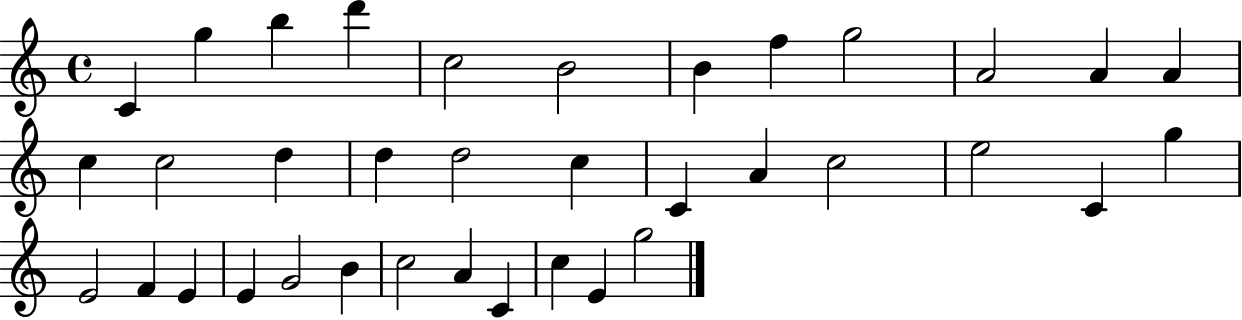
{
  \clef treble
  \time 4/4
  \defaultTimeSignature
  \key c \major
  c'4 g''4 b''4 d'''4 | c''2 b'2 | b'4 f''4 g''2 | a'2 a'4 a'4 | \break c''4 c''2 d''4 | d''4 d''2 c''4 | c'4 a'4 c''2 | e''2 c'4 g''4 | \break e'2 f'4 e'4 | e'4 g'2 b'4 | c''2 a'4 c'4 | c''4 e'4 g''2 | \break \bar "|."
}